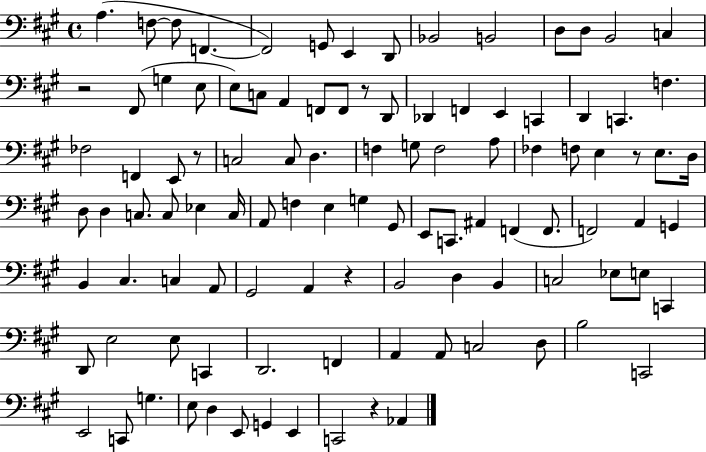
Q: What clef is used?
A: bass